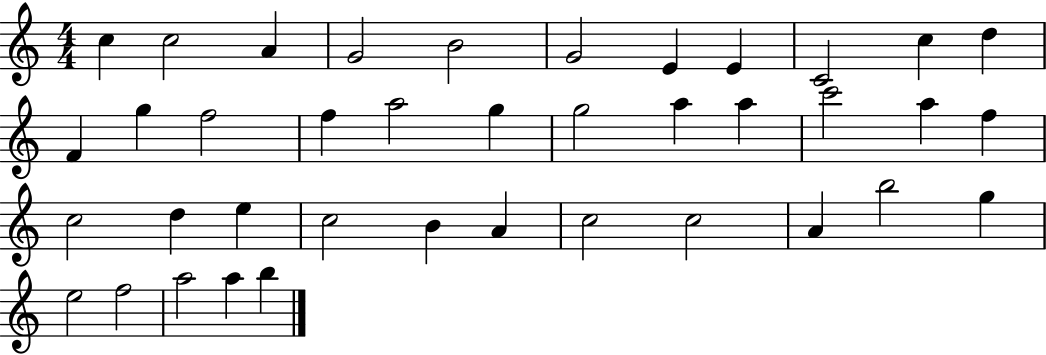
C5/q C5/h A4/q G4/h B4/h G4/h E4/q E4/q C4/h C5/q D5/q F4/q G5/q F5/h F5/q A5/h G5/q G5/h A5/q A5/q C6/h A5/q F5/q C5/h D5/q E5/q C5/h B4/q A4/q C5/h C5/h A4/q B5/h G5/q E5/h F5/h A5/h A5/q B5/q